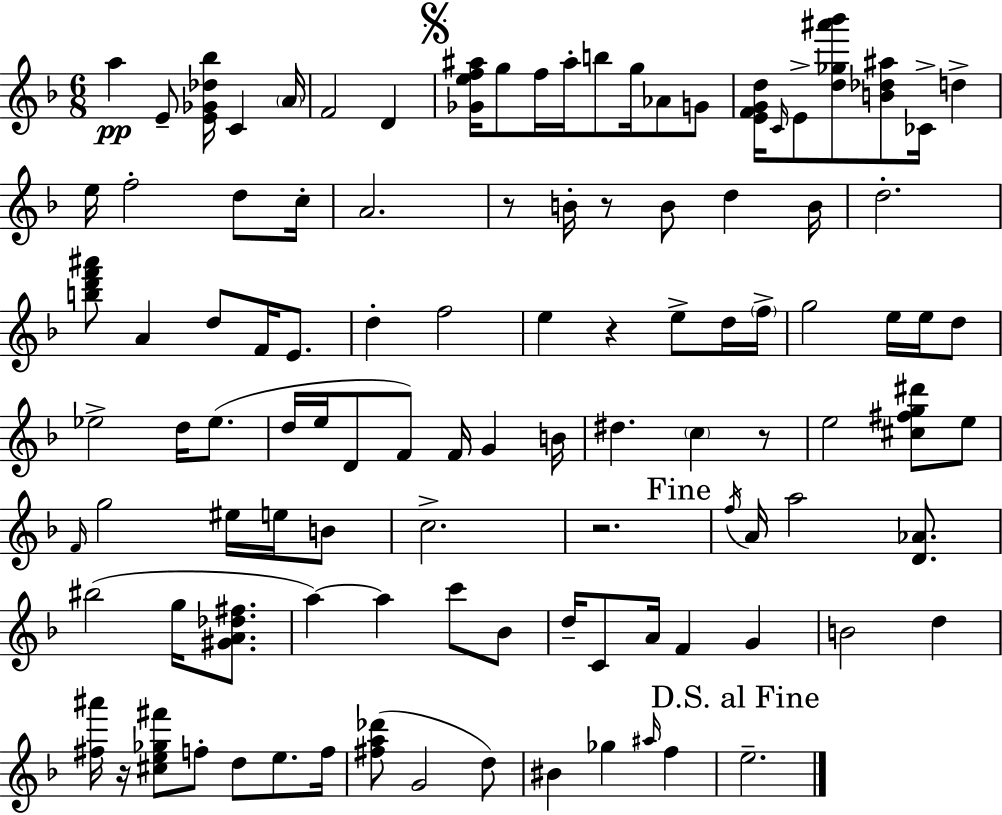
A5/q E4/e [E4,Gb4,Db5,Bb5]/s C4/q A4/s F4/h D4/q [Gb4,E5,F5,A#5]/s G5/e F5/s A#5/s B5/e G5/s Ab4/e G4/e [E4,F4,G4,D5]/s {C4/s} E4/e [D5,Gb5,A#6,Bb6]/e [B4,Db5,A#5]/e Cb4/s D5/q E5/s F5/h D5/e C5/s A4/h. R/e B4/s R/e B4/e D5/q B4/s D5/h. [B5,D6,F6,A#6]/e A4/q D5/e F4/s E4/e. D5/q F5/h E5/q R/q E5/e D5/s F5/s G5/h E5/s E5/s D5/e Eb5/h D5/s Eb5/e. D5/s E5/s D4/e F4/e F4/s G4/q B4/s D#5/q. C5/q R/e E5/h [C#5,F#5,G5,D#6]/e E5/e {F4/s} G5/h E#5/s E5/s B4/e C5/h. R/h. {F5/s} A4/s A5/h [D4,Ab4]/e. B#5/h G5/s [G#4,A4,Db5,F#5]/e. A5/q A5/q C6/e Bb4/e D5/s C4/e A4/s F4/q G4/q B4/h D5/q [F#5,A#6]/s R/s [C#5,E5,Gb5,F#6]/e F5/e D5/e E5/e. F5/s [F#5,A5,Db6]/e G4/h D5/e B#4/q Gb5/q {A#5/s} F5/q E5/h.